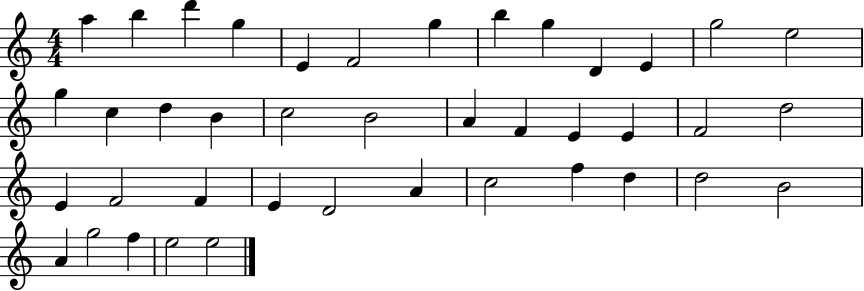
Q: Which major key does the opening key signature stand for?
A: C major